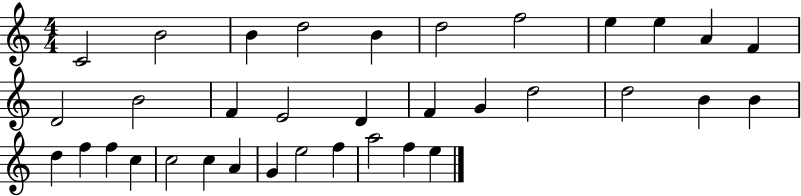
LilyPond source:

{
  \clef treble
  \numericTimeSignature
  \time 4/4
  \key c \major
  c'2 b'2 | b'4 d''2 b'4 | d''2 f''2 | e''4 e''4 a'4 f'4 | \break d'2 b'2 | f'4 e'2 d'4 | f'4 g'4 d''2 | d''2 b'4 b'4 | \break d''4 f''4 f''4 c''4 | c''2 c''4 a'4 | g'4 e''2 f''4 | a''2 f''4 e''4 | \break \bar "|."
}